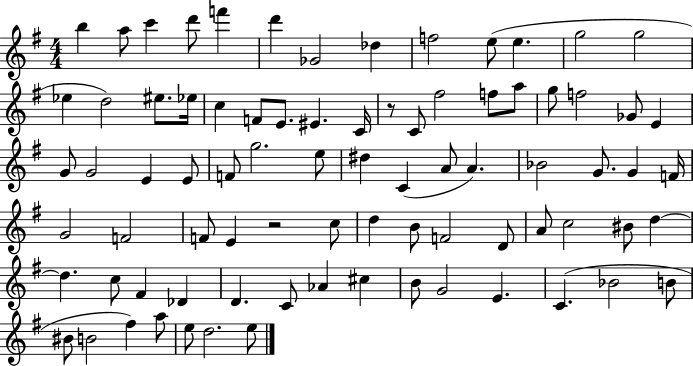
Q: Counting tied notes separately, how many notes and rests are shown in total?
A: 81